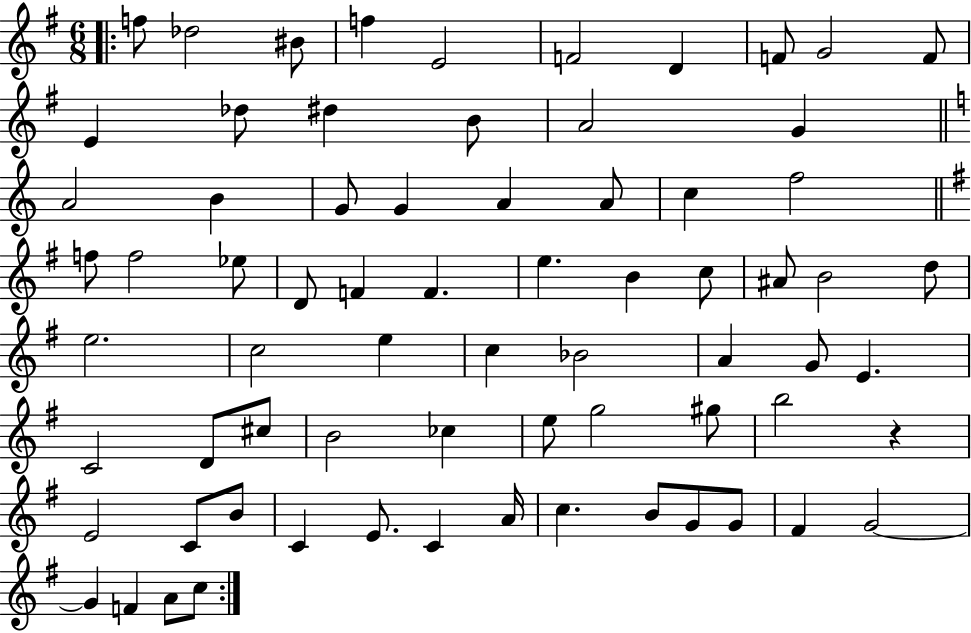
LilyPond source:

{
  \clef treble
  \numericTimeSignature
  \time 6/8
  \key g \major
  \repeat volta 2 { \bar ".|:" f''8 des''2 bis'8 | f''4 e'2 | f'2 d'4 | f'8 g'2 f'8 | \break e'4 des''8 dis''4 b'8 | a'2 g'4 | \bar "||" \break \key a \minor a'2 b'4 | g'8 g'4 a'4 a'8 | c''4 f''2 | \bar "||" \break \key e \minor f''8 f''2 ees''8 | d'8 f'4 f'4. | e''4. b'4 c''8 | ais'8 b'2 d''8 | \break e''2. | c''2 e''4 | c''4 bes'2 | a'4 g'8 e'4. | \break c'2 d'8 cis''8 | b'2 ces''4 | e''8 g''2 gis''8 | b''2 r4 | \break e'2 c'8 b'8 | c'4 e'8. c'4 a'16 | c''4. b'8 g'8 g'8 | fis'4 g'2~ | \break g'4 f'4 a'8 c''8 | }
}